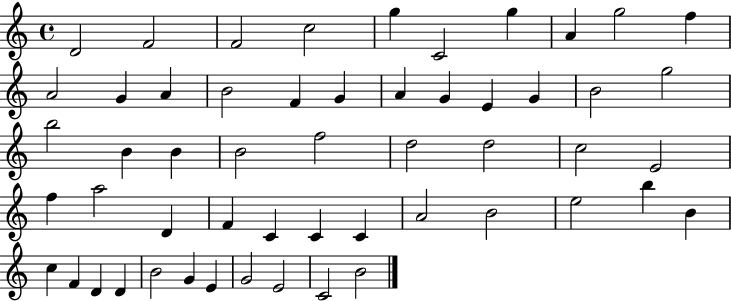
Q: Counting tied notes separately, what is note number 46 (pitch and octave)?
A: D4